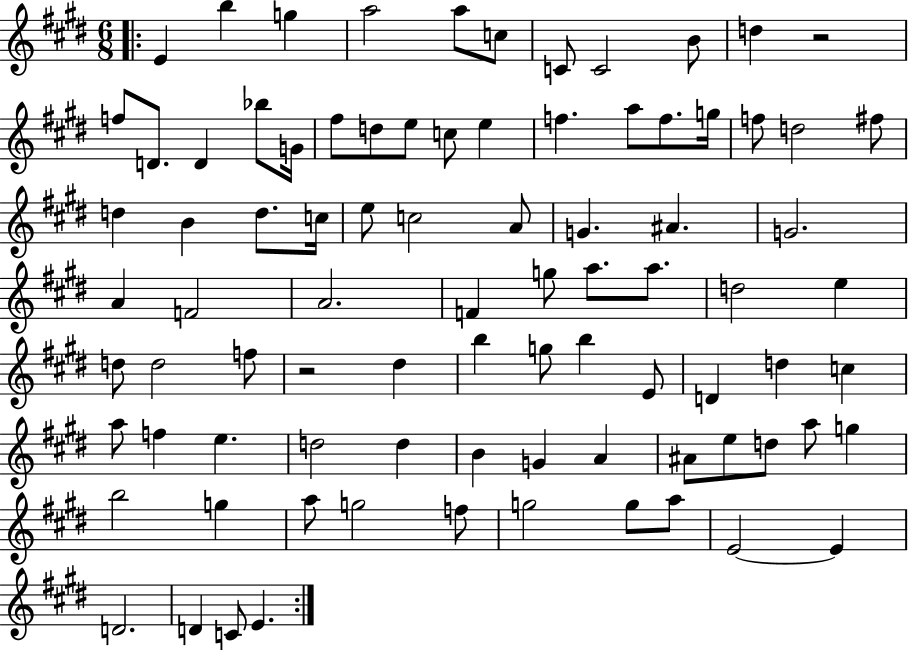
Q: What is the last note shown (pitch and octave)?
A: E4